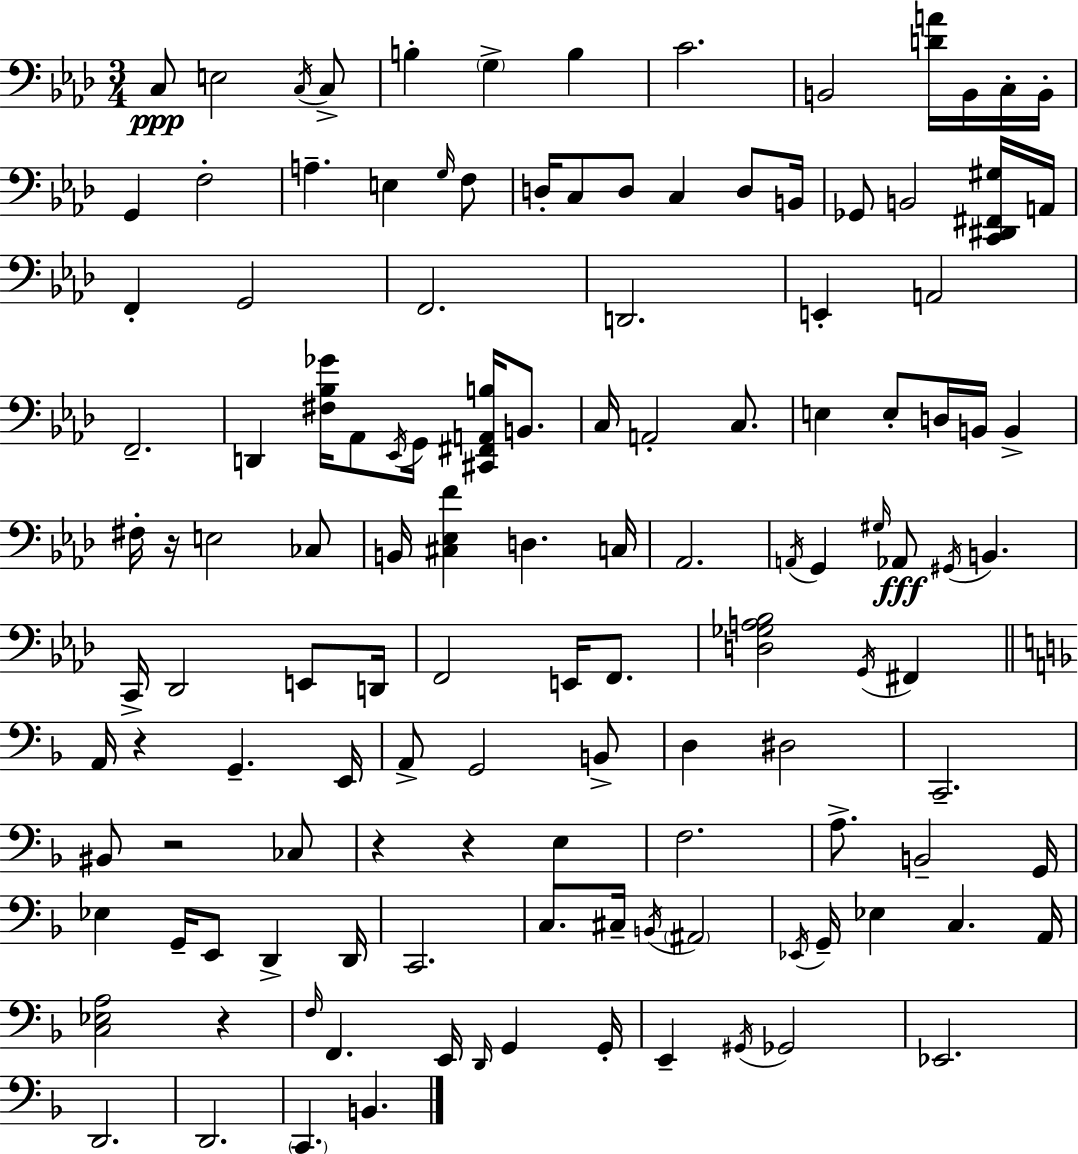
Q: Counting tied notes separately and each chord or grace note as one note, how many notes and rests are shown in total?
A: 127